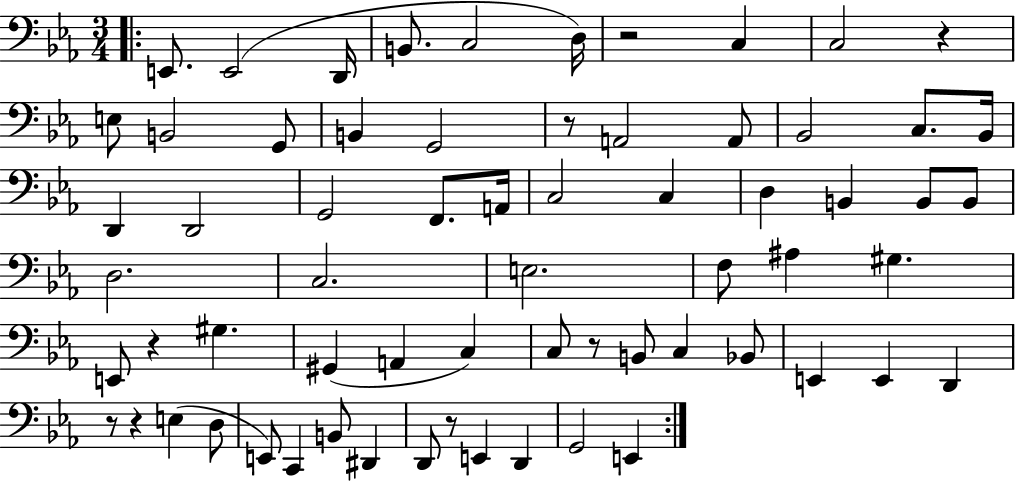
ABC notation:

X:1
T:
M:3/4
L:1/8
K:Eb clef=bass
|: =E,,3/2 (=E,,4 D,,/2 | =B,,3/2 C,4 D,/2) | z4 C,2 | C,4 z2 |
=E, =B,,4 G,, | =B,,2 G,,4 | z =A,,4 =A,, | B,,4 C,3/2 B,,/2 |
D,,2 D,,4 | G,,4 F,,3/2 =A,,/2 | C,4 C,2 | D,2 =B,,2 =B,, =B,, |
D,6 | C,6 | =E,6 | F, ^A,2 ^G,3 |
=E,, z2 ^G,3 | (^G,,2 =A,,2 C,2) | C, z =B,, C,2 _B,, | =E,,2 =E,,2 D,,2 |
z z2 (=E,2 D, | =E,,) C,,2 =B,, ^D,,2 | D,, z =E,,2 D,,2 | G,,4 =E,,2 :|